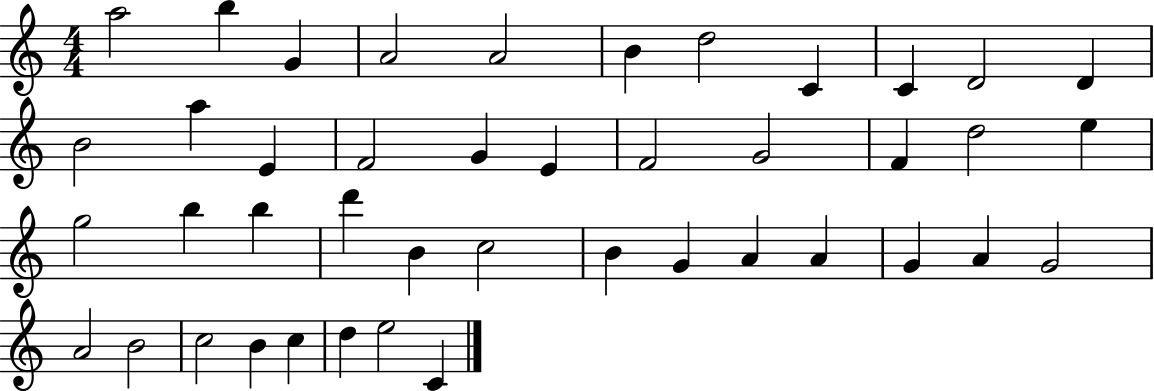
X:1
T:
M:4/4
L:1/8
K:C
a4 b2 G2 | A4 A4 | B2 d4 C2 | C2 D4 D2 |
B4 a2 E2 | F4 G2 E2 | F4 G4 | F2 d4 e2 |
g4 b2 b2 | d'2 B2 c4 | B2 G2 A2 A2 | G2 A2 G4 |
A4 B4 | c4 B2 c2 | d2 e4 C2 |]